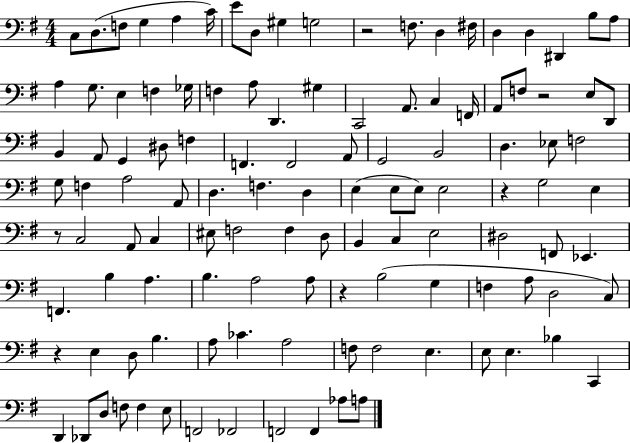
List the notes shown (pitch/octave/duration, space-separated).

C3/e D3/e. F3/e G3/q A3/q C4/s E4/e D3/e G#3/q G3/h R/h F3/e. D3/q F#3/s D3/q D3/q D#2/q B3/e A3/e A3/q G3/e. E3/q F3/q Gb3/s F3/q A3/e D2/q. G#3/q C2/h A2/e. C3/q F2/s A2/e F3/e R/h E3/e D2/e B2/q A2/e G2/q D#3/e F3/q F2/q. F2/h A2/e G2/h B2/h D3/q. Eb3/e F3/h G3/e F3/q A3/h A2/e D3/q. F3/q. D3/q E3/q E3/e E3/e E3/h R/q G3/h E3/q R/e C3/h A2/e C3/q E#3/e F3/h F3/q D3/e B2/q C3/q E3/h D#3/h F2/e Eb2/q. F2/q. B3/q A3/q. B3/q. A3/h A3/e R/q B3/h G3/q F3/q A3/e D3/h C3/e R/q E3/q D3/e B3/q. A3/e Cb4/q. A3/h F3/e F3/h E3/q. E3/e E3/q. Bb3/q C2/q D2/q Db2/e D3/e F3/e F3/q E3/e F2/h Fb2/h F2/h F2/q Ab3/e A3/e